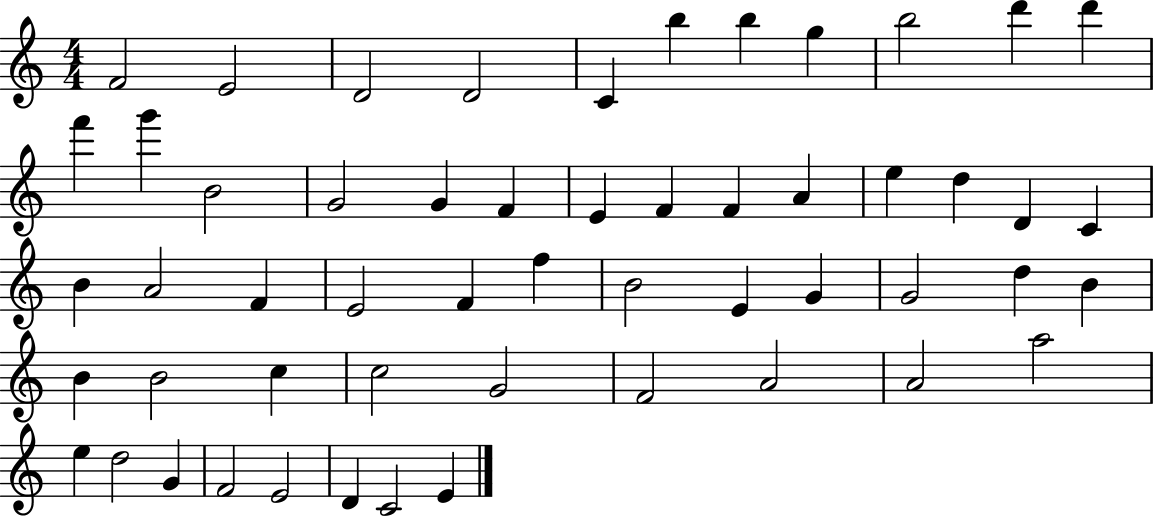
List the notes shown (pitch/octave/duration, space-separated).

F4/h E4/h D4/h D4/h C4/q B5/q B5/q G5/q B5/h D6/q D6/q F6/q G6/q B4/h G4/h G4/q F4/q E4/q F4/q F4/q A4/q E5/q D5/q D4/q C4/q B4/q A4/h F4/q E4/h F4/q F5/q B4/h E4/q G4/q G4/h D5/q B4/q B4/q B4/h C5/q C5/h G4/h F4/h A4/h A4/h A5/h E5/q D5/h G4/q F4/h E4/h D4/q C4/h E4/q